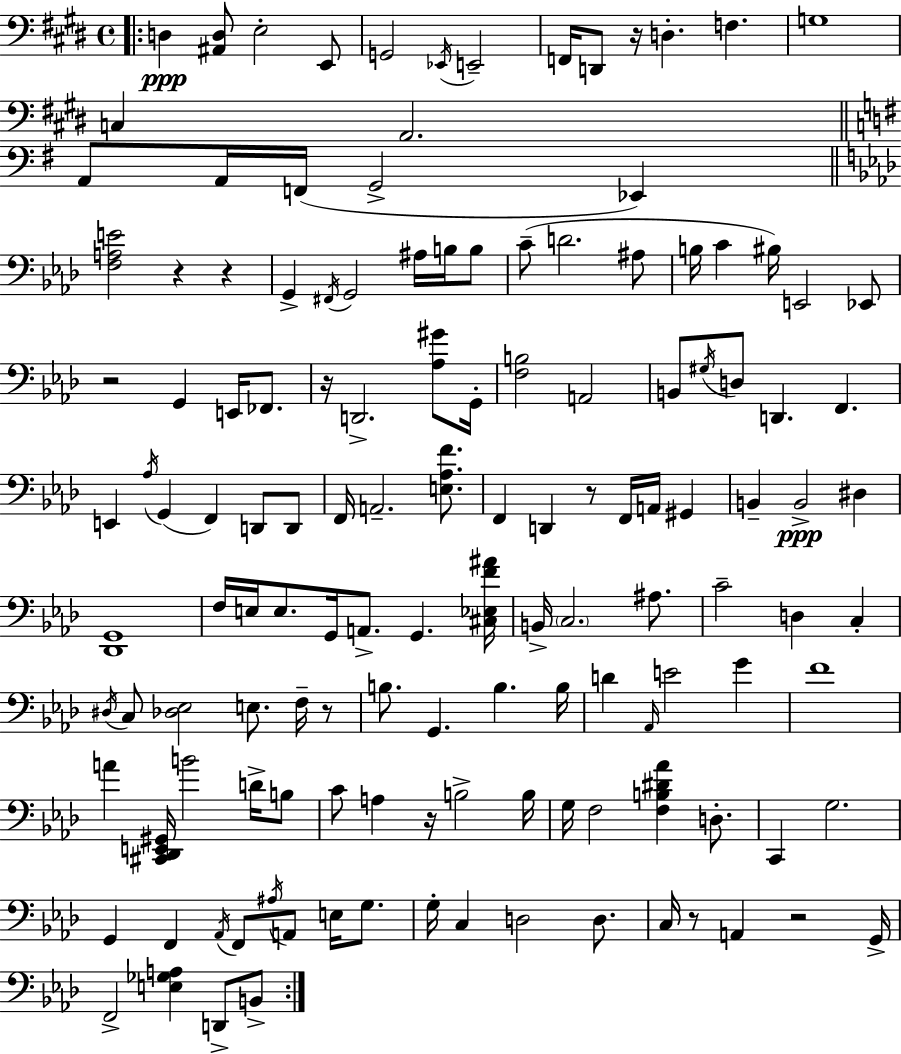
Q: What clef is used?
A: bass